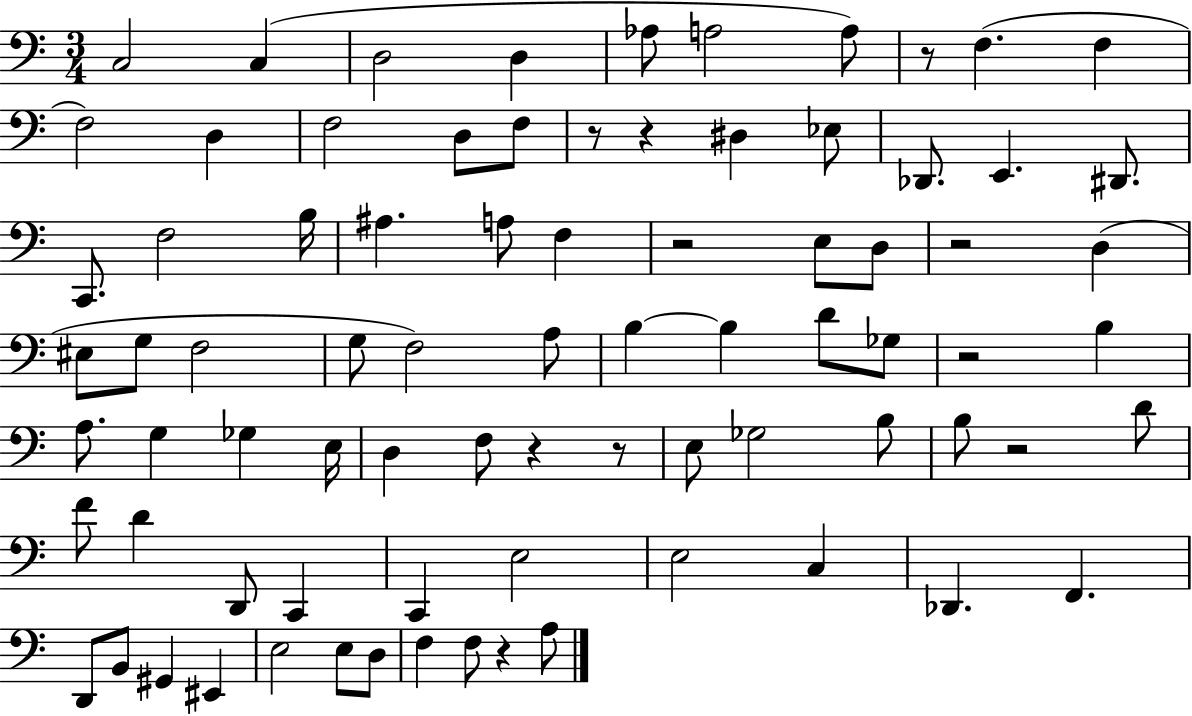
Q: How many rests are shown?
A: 10